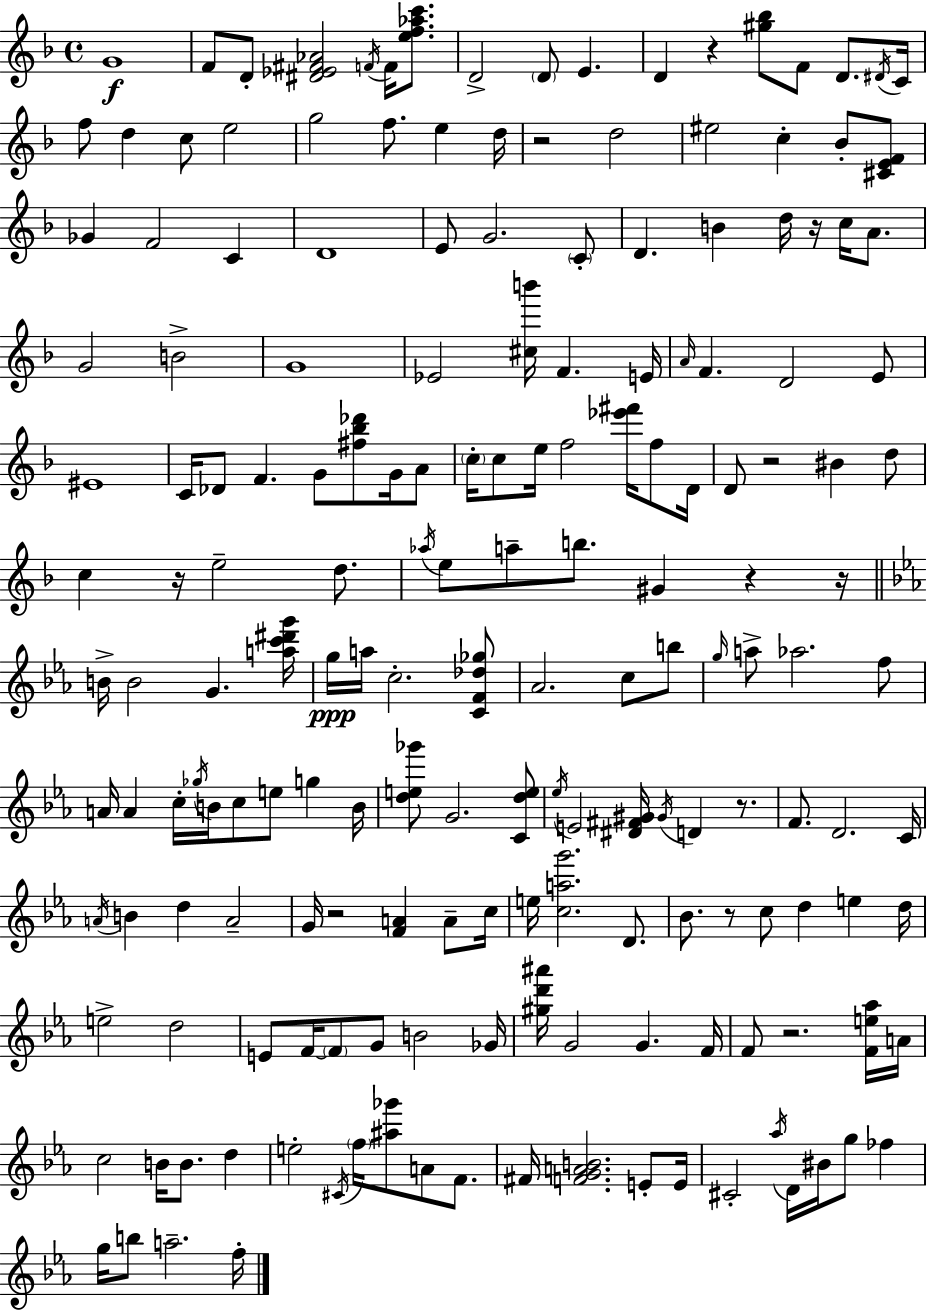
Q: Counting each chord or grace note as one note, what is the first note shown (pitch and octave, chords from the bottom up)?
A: G4